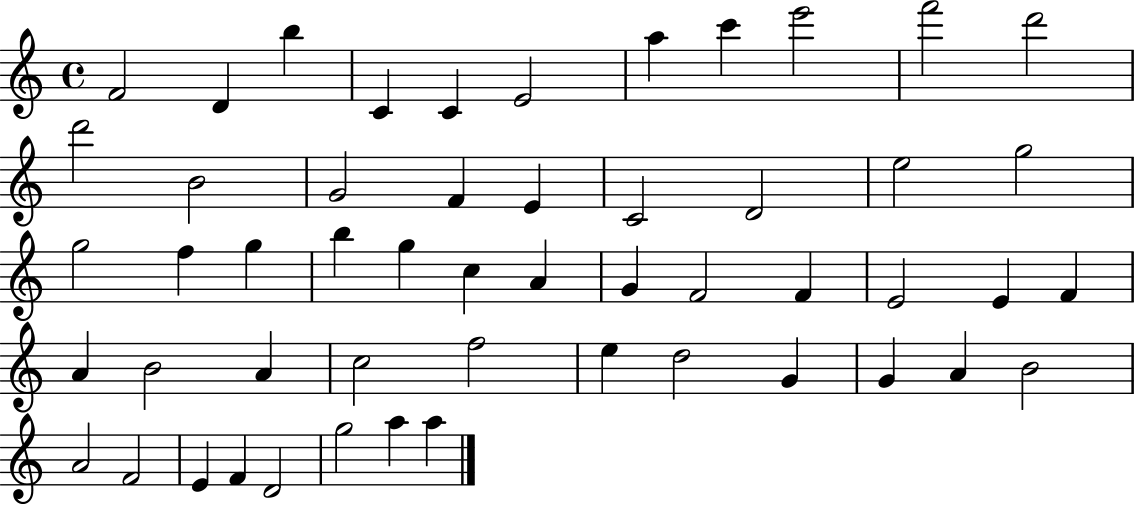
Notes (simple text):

F4/h D4/q B5/q C4/q C4/q E4/h A5/q C6/q E6/h F6/h D6/h D6/h B4/h G4/h F4/q E4/q C4/h D4/h E5/h G5/h G5/h F5/q G5/q B5/q G5/q C5/q A4/q G4/q F4/h F4/q E4/h E4/q F4/q A4/q B4/h A4/q C5/h F5/h E5/q D5/h G4/q G4/q A4/q B4/h A4/h F4/h E4/q F4/q D4/h G5/h A5/q A5/q